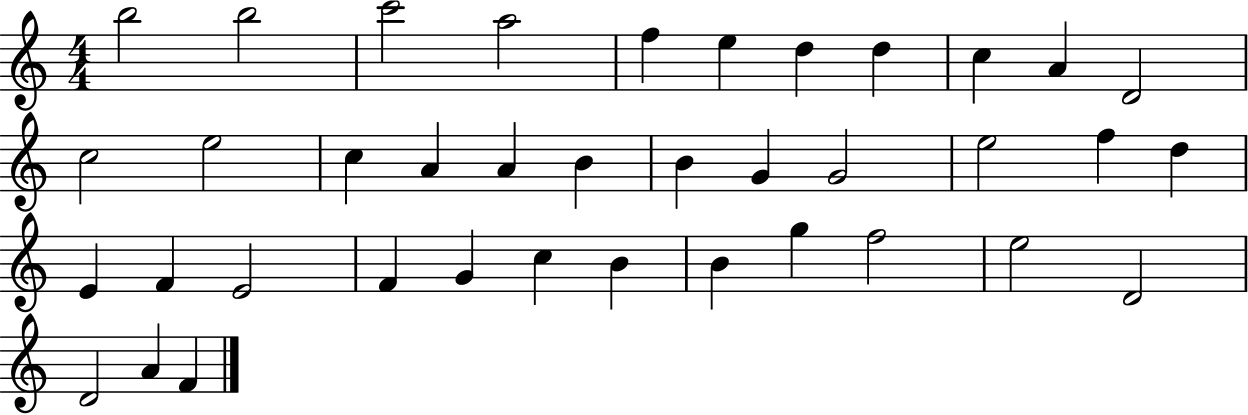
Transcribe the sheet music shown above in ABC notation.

X:1
T:
M:4/4
L:1/8
K:C
b4 b4 | c'4 a4 | f2 e2 d2 d2 | c2 A2 D4 |
c4 e4 | c2 A2 A2 B2 | B2 G2 G4 | e4 f2 d2 |
E2 F2 E4 | F2 G2 c2 B2 | B2 g2 f4 | e4 D4 |
D4 A2 F2 |]